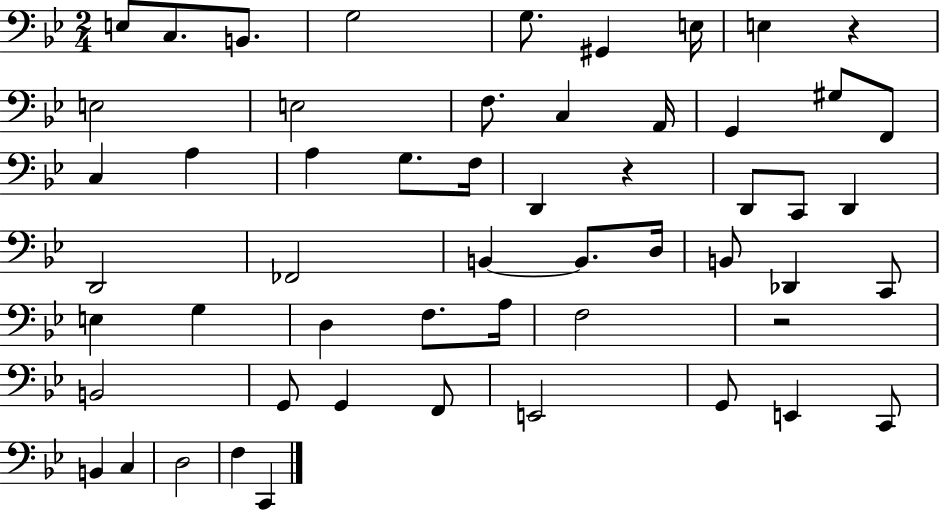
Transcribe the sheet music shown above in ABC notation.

X:1
T:
M:2/4
L:1/8
K:Bb clef=bass
=E, C,3/2 =B,,3/2 | G,4 | G,3/2 ^G,,2 =E,/2 | =E,2 z2 |
=E,4 | =E,4 | F,3/2 C,2 A,,/2 | G,,2 ^G, F,, |
C,2 A,2 | A,2 G,3/2 F,/2 | D,,2 z2 | D,, C,, D,,2 |
D,,4 | _F,,4 | =B,,2- =B,,3/2 D,/2 | =B,, _D,,2 C,, |
=E,2 G,2 | D,2 F,3/2 A,/2 | F,4 | z4 |
=B,,4 | G,, G,,2 F,, | =E,,4 | G,, =E,,2 C,, |
=B,,2 C,2 | D,4 | F,2 C,,2 |]